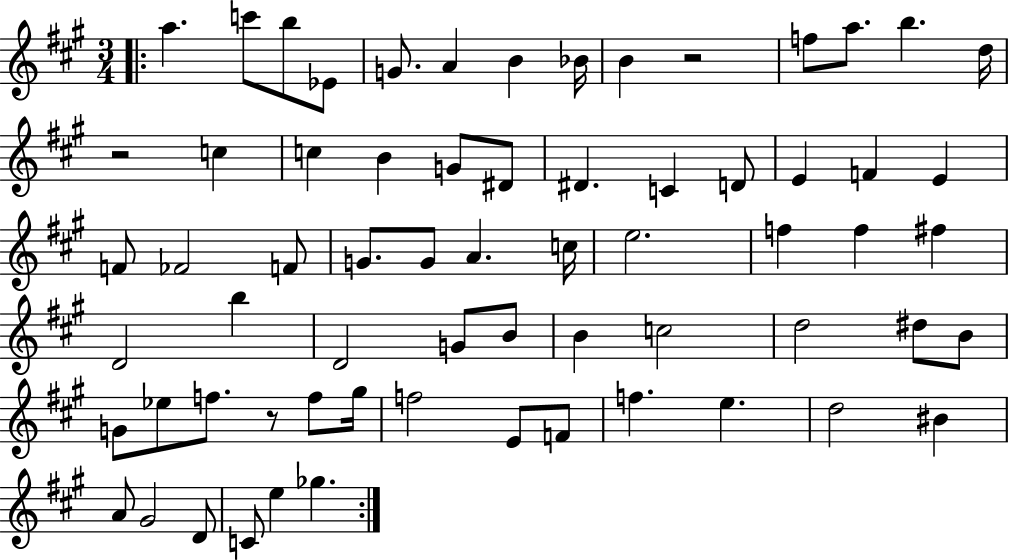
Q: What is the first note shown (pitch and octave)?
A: A5